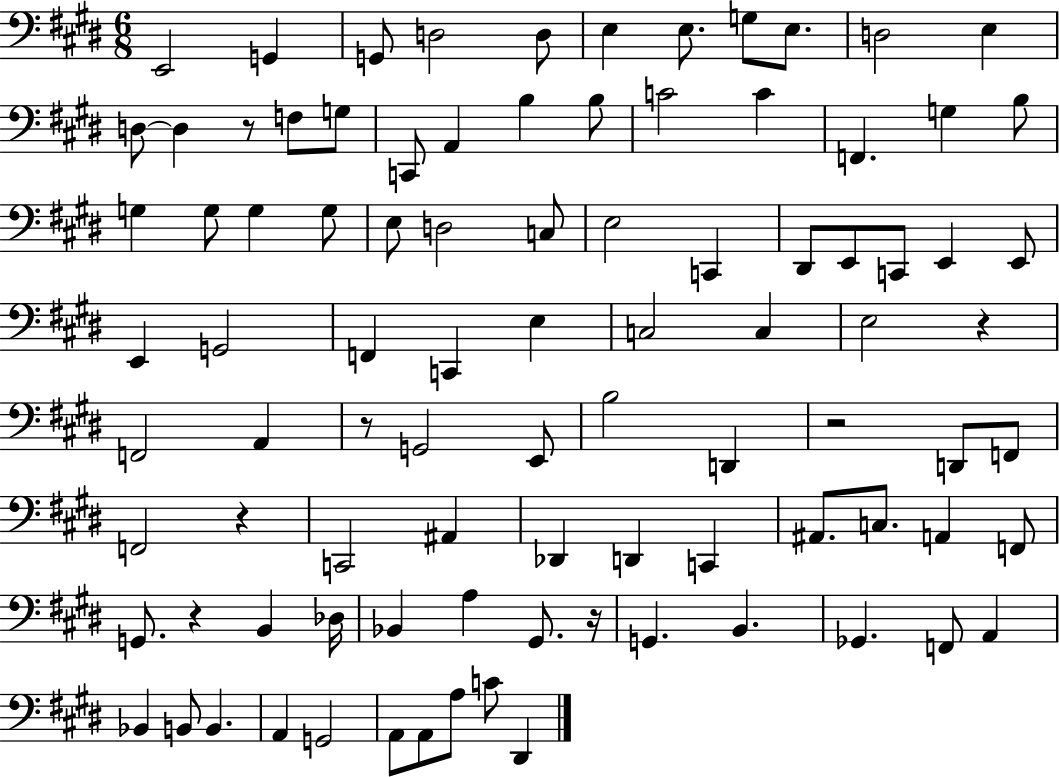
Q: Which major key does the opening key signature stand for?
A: E major